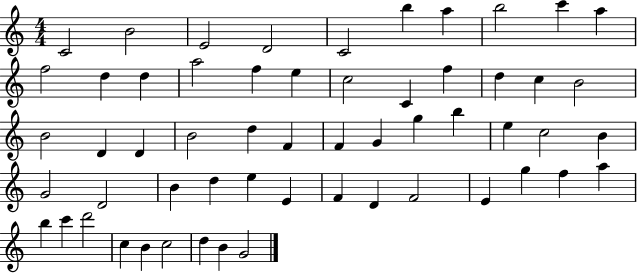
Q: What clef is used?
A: treble